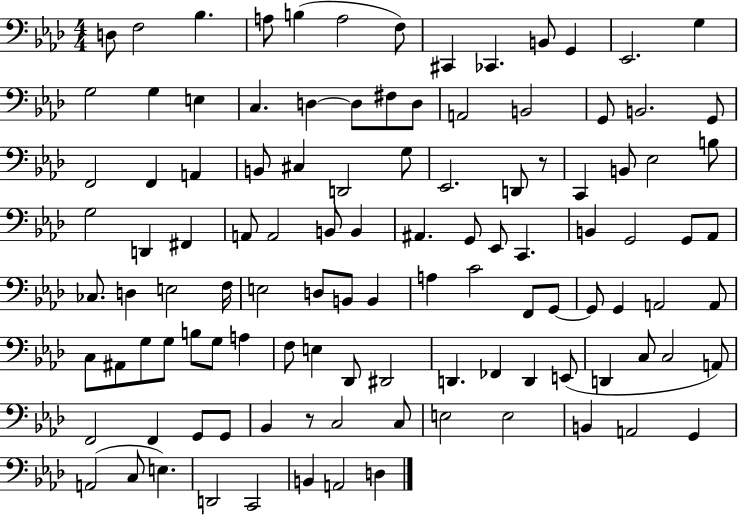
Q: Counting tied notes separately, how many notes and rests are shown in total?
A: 111